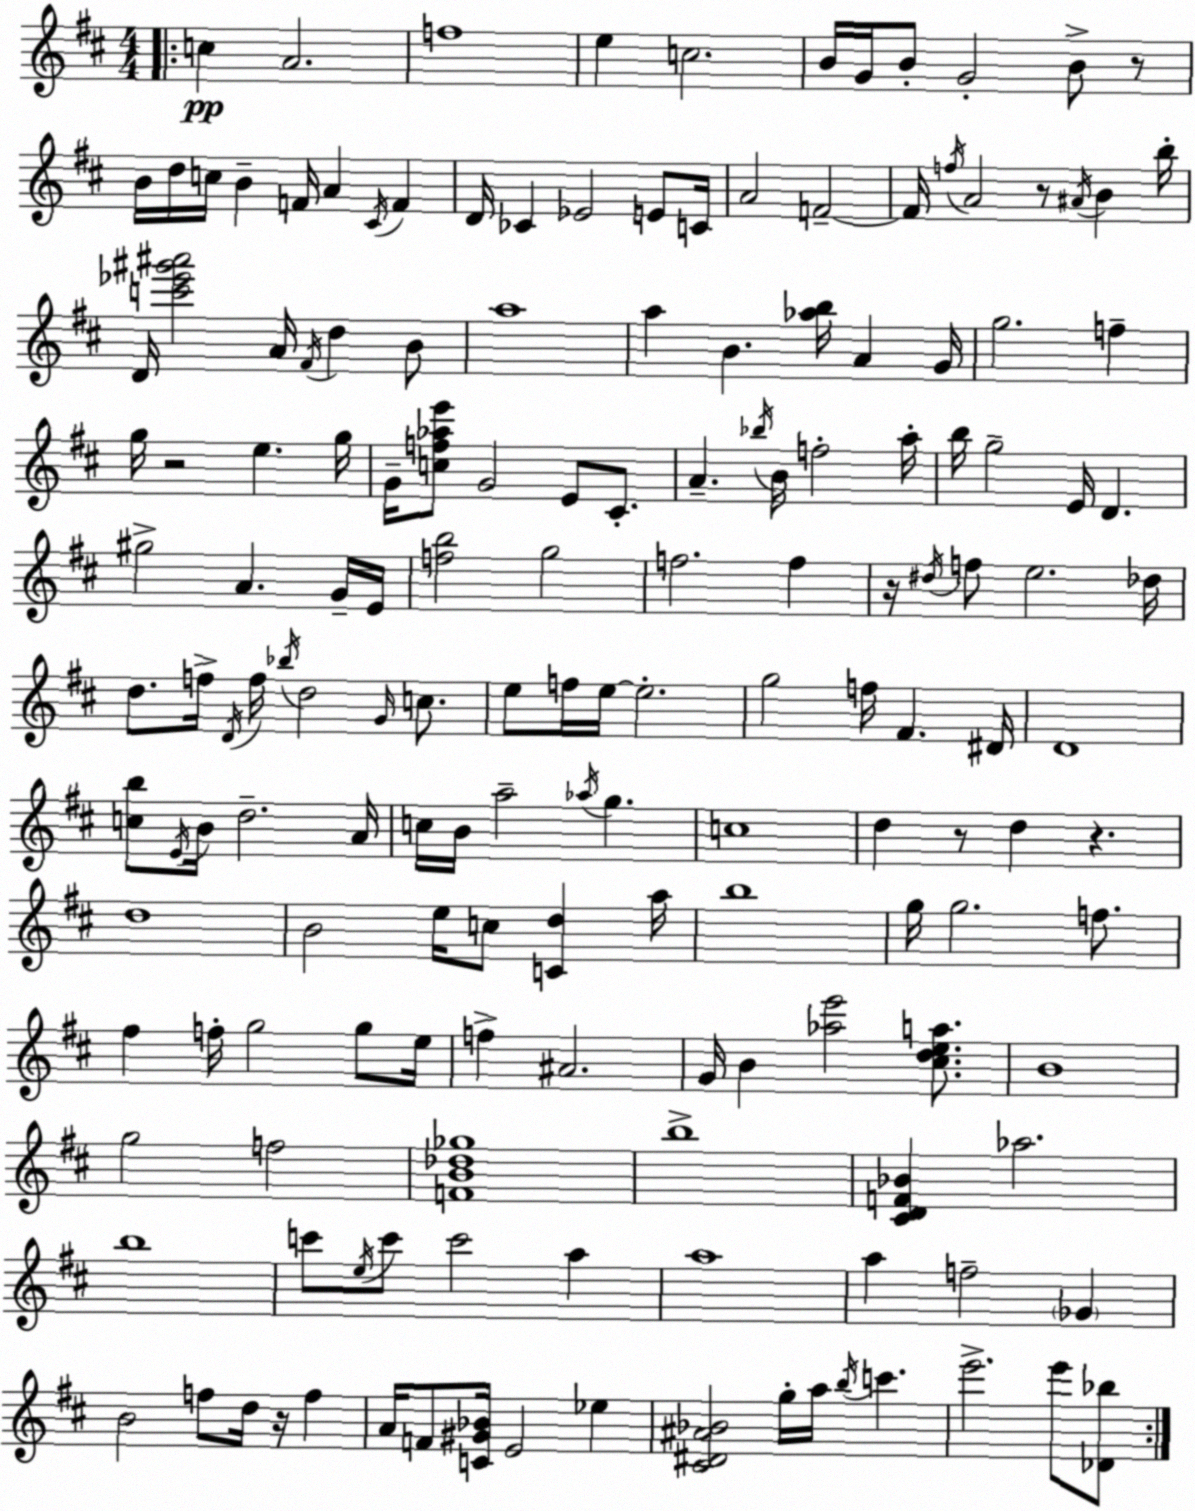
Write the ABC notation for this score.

X:1
T:
M:4/4
L:1/8
K:D
|: !pp!=c2 A6 | =f8 | e2 =c6 | B/2 G/2 .B .G4 !accent!B z |
B/2 d/2 =c/2 !tenuto!B2 =F/2 A2 {/^C/2} =F2 | D/2 _C2 _E4 =E =C/2 | A4 !tenuto!=F4- | =F/2 {/=f/2} A4 z {/^A/2} B2 .b/2 |
D/2 [=c'_e'^g'^a']4 =A/2 {/F/2} d2 B | a8 | a2 B3 [_ab]/2 =A2 G/2 | g6 !tenuto!=f2 |
g/2 z4 e3 g/2 | !tenuto!G/2 [=c=f_ae'] G4 E .^C3/2 | !tenuto!A3 {/_b/2} =B/2 .=f4 .a/2 | b/2 !tenuto!g4 E/2 D3 |
!accent!^g4 A3 !tenuto!=G/2 E/2 | [=fb]4 g4 | =f6 =f2 | z/2 {/^d/2} =f e6 _d/2 |
d3/2 !accent!=f/2 {/D/2} =f/2 {/_b/2} d4 {G/2} =c3/2 | e =f/2 e/2- .e6 | g4 =f/2 ^F3 ^D/2 | D8 |
[=cb] {/E/2} B/2 !tenuto!d6 A/2 | =c/2 B/2 !tenuto!a4 {/_a/2} g3 | =c8 | d2 z d2 z3 |
d8 | B4 e/2 =c [=Cd]2 a/2 | b8 | g/2 g6 =f3/2 |
f2 .=f/2 g4 g e/2 | !accent!=f2 ^A6 | G/2 B2 [_ae']4 [cde=a]3/2 | B8 |
g4 =f4 | [=FB_d_g]8 | !accent!b8 | [CD=F_B]2 _a6 |
b8 | =c' {/e/2} =c' =c'4 a2 | a8 | a2 !tenuto!=f4 _G2 |
B4 =f d/2 z/2 =f2 | A/2 =F [=C^G_B]/2 E4 _e2 | [C^D^A_B]4 .g/2 =a/2 {/=b/2} =c'3 | !accent!e'6 e' [_D_b] :|